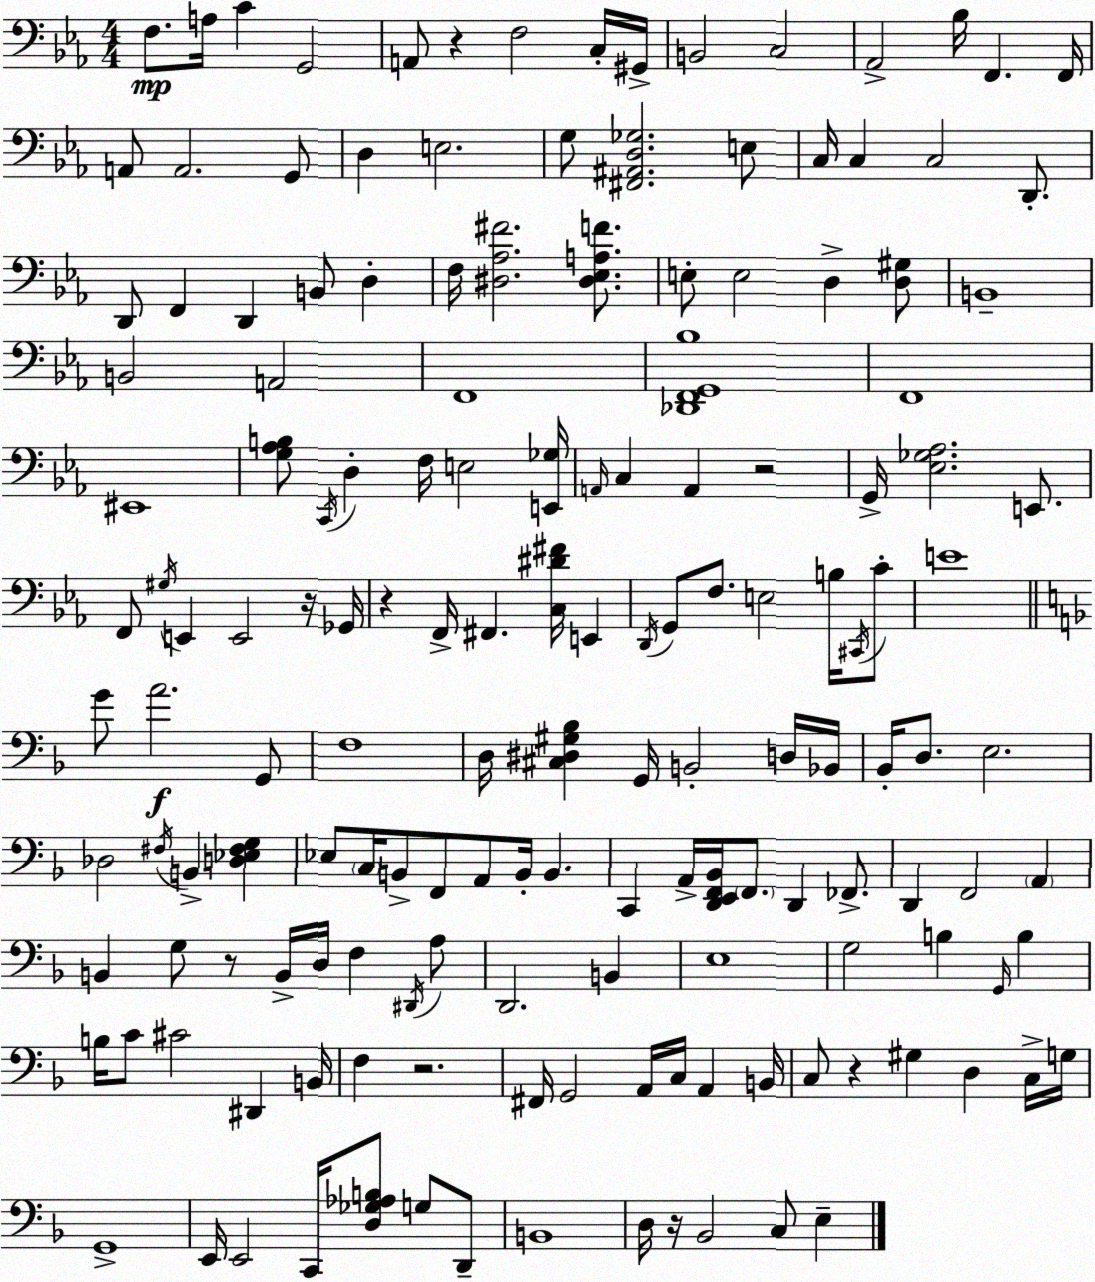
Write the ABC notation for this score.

X:1
T:
M:4/4
L:1/8
K:Eb clef=bass
!mp!F,3/2 =A,/2 C2 G,,4 | =A,, z2 F,4 .C,/2 !accent!^G,,/2 | =B,,4 C,4 | !accent!A,,4 B,/2 F,,3 F,,/2 |
=A,, =A,,6 G,, | D,2 =E,6 | G, [^F,,^A,,D,_G,]6 =E, | C,/2 C,2 C,4 .D,,3/2 |
D,, F,,2 D,,2 =B,, .D,2 | F,/2 [^D,A,^F]6 [^D,E,=A,=F]3/2 | .=E, =E,4 !accent!D,2 [D,^G,] | !tenuto!=B,,8 |
=B,,4 =A,,4 | F,,8 | [_D,,F,,G,,B,]8 | F,,8 |
^E,,8 | [G,A,=B,] {/C,,/2} .D,2 F,/2 =E,4 [=E,,_G,]/2 | {=A,,/2} C,2 =A,,2 z4 | !accent!G,,/2 [E,_G,A,]6 =E,,3/2 |
F,, {/^G,/2} =E,,2 =E,,4 z/2 _G,,/2 | z2 !accent!F,,/2 ^F,,3 [C,^D^F]/2 =E,,2 | {/D,,/2} G,, F,3/2 =E,4 =B,/2 {/^C,,/2} .=C | =E8 ||
K:F clef=bass
G !f!A6 G,, | F,8 | D,/2 [^C,^D,^G,B,]2 =G,,/2 .=B,,4 =D,/2 _B,,/2 | .B,,/2 D,3/2 E,6 |
_D,4 {/^F,/2} !accent!=B,,2 [=D,_E,^F,G,]2 | _E, C,/2 !accent!=B,, F,, A,, .=B,,/2 =B,,3 | C,,2 !accent!A,,/2 [D,,E,,F,,B,,]/2 F,,3/2 D,,2 !accent!_F,,3/2 | D,,2 F,,4 A,,2 |
=B,,2 G, z !accent!=B,,/2 D,/2 F,2 {/^D,,/2} A, | D,,6 =B,,2 | E,8 | G,4 =B,2 {G,,/2} =B,2 |
=B,/2 C ^C4 ^D,,2 =B,,/2 | F,2 z6 | ^F,,/2 G,,4 A,,/2 C,/2 A,,2 =B,,/2 | C, z2 ^G,2 D,2 !accent!C,/2 =G,/2 |
!accent!G,,8 | E,,/2 E,,4 C,,/2 [D,_G,_A,=B,] =G, !tenuto!D,, | =B,,8 | D,/2 z/2 B,,4 C, !tenuto!E,2 |]